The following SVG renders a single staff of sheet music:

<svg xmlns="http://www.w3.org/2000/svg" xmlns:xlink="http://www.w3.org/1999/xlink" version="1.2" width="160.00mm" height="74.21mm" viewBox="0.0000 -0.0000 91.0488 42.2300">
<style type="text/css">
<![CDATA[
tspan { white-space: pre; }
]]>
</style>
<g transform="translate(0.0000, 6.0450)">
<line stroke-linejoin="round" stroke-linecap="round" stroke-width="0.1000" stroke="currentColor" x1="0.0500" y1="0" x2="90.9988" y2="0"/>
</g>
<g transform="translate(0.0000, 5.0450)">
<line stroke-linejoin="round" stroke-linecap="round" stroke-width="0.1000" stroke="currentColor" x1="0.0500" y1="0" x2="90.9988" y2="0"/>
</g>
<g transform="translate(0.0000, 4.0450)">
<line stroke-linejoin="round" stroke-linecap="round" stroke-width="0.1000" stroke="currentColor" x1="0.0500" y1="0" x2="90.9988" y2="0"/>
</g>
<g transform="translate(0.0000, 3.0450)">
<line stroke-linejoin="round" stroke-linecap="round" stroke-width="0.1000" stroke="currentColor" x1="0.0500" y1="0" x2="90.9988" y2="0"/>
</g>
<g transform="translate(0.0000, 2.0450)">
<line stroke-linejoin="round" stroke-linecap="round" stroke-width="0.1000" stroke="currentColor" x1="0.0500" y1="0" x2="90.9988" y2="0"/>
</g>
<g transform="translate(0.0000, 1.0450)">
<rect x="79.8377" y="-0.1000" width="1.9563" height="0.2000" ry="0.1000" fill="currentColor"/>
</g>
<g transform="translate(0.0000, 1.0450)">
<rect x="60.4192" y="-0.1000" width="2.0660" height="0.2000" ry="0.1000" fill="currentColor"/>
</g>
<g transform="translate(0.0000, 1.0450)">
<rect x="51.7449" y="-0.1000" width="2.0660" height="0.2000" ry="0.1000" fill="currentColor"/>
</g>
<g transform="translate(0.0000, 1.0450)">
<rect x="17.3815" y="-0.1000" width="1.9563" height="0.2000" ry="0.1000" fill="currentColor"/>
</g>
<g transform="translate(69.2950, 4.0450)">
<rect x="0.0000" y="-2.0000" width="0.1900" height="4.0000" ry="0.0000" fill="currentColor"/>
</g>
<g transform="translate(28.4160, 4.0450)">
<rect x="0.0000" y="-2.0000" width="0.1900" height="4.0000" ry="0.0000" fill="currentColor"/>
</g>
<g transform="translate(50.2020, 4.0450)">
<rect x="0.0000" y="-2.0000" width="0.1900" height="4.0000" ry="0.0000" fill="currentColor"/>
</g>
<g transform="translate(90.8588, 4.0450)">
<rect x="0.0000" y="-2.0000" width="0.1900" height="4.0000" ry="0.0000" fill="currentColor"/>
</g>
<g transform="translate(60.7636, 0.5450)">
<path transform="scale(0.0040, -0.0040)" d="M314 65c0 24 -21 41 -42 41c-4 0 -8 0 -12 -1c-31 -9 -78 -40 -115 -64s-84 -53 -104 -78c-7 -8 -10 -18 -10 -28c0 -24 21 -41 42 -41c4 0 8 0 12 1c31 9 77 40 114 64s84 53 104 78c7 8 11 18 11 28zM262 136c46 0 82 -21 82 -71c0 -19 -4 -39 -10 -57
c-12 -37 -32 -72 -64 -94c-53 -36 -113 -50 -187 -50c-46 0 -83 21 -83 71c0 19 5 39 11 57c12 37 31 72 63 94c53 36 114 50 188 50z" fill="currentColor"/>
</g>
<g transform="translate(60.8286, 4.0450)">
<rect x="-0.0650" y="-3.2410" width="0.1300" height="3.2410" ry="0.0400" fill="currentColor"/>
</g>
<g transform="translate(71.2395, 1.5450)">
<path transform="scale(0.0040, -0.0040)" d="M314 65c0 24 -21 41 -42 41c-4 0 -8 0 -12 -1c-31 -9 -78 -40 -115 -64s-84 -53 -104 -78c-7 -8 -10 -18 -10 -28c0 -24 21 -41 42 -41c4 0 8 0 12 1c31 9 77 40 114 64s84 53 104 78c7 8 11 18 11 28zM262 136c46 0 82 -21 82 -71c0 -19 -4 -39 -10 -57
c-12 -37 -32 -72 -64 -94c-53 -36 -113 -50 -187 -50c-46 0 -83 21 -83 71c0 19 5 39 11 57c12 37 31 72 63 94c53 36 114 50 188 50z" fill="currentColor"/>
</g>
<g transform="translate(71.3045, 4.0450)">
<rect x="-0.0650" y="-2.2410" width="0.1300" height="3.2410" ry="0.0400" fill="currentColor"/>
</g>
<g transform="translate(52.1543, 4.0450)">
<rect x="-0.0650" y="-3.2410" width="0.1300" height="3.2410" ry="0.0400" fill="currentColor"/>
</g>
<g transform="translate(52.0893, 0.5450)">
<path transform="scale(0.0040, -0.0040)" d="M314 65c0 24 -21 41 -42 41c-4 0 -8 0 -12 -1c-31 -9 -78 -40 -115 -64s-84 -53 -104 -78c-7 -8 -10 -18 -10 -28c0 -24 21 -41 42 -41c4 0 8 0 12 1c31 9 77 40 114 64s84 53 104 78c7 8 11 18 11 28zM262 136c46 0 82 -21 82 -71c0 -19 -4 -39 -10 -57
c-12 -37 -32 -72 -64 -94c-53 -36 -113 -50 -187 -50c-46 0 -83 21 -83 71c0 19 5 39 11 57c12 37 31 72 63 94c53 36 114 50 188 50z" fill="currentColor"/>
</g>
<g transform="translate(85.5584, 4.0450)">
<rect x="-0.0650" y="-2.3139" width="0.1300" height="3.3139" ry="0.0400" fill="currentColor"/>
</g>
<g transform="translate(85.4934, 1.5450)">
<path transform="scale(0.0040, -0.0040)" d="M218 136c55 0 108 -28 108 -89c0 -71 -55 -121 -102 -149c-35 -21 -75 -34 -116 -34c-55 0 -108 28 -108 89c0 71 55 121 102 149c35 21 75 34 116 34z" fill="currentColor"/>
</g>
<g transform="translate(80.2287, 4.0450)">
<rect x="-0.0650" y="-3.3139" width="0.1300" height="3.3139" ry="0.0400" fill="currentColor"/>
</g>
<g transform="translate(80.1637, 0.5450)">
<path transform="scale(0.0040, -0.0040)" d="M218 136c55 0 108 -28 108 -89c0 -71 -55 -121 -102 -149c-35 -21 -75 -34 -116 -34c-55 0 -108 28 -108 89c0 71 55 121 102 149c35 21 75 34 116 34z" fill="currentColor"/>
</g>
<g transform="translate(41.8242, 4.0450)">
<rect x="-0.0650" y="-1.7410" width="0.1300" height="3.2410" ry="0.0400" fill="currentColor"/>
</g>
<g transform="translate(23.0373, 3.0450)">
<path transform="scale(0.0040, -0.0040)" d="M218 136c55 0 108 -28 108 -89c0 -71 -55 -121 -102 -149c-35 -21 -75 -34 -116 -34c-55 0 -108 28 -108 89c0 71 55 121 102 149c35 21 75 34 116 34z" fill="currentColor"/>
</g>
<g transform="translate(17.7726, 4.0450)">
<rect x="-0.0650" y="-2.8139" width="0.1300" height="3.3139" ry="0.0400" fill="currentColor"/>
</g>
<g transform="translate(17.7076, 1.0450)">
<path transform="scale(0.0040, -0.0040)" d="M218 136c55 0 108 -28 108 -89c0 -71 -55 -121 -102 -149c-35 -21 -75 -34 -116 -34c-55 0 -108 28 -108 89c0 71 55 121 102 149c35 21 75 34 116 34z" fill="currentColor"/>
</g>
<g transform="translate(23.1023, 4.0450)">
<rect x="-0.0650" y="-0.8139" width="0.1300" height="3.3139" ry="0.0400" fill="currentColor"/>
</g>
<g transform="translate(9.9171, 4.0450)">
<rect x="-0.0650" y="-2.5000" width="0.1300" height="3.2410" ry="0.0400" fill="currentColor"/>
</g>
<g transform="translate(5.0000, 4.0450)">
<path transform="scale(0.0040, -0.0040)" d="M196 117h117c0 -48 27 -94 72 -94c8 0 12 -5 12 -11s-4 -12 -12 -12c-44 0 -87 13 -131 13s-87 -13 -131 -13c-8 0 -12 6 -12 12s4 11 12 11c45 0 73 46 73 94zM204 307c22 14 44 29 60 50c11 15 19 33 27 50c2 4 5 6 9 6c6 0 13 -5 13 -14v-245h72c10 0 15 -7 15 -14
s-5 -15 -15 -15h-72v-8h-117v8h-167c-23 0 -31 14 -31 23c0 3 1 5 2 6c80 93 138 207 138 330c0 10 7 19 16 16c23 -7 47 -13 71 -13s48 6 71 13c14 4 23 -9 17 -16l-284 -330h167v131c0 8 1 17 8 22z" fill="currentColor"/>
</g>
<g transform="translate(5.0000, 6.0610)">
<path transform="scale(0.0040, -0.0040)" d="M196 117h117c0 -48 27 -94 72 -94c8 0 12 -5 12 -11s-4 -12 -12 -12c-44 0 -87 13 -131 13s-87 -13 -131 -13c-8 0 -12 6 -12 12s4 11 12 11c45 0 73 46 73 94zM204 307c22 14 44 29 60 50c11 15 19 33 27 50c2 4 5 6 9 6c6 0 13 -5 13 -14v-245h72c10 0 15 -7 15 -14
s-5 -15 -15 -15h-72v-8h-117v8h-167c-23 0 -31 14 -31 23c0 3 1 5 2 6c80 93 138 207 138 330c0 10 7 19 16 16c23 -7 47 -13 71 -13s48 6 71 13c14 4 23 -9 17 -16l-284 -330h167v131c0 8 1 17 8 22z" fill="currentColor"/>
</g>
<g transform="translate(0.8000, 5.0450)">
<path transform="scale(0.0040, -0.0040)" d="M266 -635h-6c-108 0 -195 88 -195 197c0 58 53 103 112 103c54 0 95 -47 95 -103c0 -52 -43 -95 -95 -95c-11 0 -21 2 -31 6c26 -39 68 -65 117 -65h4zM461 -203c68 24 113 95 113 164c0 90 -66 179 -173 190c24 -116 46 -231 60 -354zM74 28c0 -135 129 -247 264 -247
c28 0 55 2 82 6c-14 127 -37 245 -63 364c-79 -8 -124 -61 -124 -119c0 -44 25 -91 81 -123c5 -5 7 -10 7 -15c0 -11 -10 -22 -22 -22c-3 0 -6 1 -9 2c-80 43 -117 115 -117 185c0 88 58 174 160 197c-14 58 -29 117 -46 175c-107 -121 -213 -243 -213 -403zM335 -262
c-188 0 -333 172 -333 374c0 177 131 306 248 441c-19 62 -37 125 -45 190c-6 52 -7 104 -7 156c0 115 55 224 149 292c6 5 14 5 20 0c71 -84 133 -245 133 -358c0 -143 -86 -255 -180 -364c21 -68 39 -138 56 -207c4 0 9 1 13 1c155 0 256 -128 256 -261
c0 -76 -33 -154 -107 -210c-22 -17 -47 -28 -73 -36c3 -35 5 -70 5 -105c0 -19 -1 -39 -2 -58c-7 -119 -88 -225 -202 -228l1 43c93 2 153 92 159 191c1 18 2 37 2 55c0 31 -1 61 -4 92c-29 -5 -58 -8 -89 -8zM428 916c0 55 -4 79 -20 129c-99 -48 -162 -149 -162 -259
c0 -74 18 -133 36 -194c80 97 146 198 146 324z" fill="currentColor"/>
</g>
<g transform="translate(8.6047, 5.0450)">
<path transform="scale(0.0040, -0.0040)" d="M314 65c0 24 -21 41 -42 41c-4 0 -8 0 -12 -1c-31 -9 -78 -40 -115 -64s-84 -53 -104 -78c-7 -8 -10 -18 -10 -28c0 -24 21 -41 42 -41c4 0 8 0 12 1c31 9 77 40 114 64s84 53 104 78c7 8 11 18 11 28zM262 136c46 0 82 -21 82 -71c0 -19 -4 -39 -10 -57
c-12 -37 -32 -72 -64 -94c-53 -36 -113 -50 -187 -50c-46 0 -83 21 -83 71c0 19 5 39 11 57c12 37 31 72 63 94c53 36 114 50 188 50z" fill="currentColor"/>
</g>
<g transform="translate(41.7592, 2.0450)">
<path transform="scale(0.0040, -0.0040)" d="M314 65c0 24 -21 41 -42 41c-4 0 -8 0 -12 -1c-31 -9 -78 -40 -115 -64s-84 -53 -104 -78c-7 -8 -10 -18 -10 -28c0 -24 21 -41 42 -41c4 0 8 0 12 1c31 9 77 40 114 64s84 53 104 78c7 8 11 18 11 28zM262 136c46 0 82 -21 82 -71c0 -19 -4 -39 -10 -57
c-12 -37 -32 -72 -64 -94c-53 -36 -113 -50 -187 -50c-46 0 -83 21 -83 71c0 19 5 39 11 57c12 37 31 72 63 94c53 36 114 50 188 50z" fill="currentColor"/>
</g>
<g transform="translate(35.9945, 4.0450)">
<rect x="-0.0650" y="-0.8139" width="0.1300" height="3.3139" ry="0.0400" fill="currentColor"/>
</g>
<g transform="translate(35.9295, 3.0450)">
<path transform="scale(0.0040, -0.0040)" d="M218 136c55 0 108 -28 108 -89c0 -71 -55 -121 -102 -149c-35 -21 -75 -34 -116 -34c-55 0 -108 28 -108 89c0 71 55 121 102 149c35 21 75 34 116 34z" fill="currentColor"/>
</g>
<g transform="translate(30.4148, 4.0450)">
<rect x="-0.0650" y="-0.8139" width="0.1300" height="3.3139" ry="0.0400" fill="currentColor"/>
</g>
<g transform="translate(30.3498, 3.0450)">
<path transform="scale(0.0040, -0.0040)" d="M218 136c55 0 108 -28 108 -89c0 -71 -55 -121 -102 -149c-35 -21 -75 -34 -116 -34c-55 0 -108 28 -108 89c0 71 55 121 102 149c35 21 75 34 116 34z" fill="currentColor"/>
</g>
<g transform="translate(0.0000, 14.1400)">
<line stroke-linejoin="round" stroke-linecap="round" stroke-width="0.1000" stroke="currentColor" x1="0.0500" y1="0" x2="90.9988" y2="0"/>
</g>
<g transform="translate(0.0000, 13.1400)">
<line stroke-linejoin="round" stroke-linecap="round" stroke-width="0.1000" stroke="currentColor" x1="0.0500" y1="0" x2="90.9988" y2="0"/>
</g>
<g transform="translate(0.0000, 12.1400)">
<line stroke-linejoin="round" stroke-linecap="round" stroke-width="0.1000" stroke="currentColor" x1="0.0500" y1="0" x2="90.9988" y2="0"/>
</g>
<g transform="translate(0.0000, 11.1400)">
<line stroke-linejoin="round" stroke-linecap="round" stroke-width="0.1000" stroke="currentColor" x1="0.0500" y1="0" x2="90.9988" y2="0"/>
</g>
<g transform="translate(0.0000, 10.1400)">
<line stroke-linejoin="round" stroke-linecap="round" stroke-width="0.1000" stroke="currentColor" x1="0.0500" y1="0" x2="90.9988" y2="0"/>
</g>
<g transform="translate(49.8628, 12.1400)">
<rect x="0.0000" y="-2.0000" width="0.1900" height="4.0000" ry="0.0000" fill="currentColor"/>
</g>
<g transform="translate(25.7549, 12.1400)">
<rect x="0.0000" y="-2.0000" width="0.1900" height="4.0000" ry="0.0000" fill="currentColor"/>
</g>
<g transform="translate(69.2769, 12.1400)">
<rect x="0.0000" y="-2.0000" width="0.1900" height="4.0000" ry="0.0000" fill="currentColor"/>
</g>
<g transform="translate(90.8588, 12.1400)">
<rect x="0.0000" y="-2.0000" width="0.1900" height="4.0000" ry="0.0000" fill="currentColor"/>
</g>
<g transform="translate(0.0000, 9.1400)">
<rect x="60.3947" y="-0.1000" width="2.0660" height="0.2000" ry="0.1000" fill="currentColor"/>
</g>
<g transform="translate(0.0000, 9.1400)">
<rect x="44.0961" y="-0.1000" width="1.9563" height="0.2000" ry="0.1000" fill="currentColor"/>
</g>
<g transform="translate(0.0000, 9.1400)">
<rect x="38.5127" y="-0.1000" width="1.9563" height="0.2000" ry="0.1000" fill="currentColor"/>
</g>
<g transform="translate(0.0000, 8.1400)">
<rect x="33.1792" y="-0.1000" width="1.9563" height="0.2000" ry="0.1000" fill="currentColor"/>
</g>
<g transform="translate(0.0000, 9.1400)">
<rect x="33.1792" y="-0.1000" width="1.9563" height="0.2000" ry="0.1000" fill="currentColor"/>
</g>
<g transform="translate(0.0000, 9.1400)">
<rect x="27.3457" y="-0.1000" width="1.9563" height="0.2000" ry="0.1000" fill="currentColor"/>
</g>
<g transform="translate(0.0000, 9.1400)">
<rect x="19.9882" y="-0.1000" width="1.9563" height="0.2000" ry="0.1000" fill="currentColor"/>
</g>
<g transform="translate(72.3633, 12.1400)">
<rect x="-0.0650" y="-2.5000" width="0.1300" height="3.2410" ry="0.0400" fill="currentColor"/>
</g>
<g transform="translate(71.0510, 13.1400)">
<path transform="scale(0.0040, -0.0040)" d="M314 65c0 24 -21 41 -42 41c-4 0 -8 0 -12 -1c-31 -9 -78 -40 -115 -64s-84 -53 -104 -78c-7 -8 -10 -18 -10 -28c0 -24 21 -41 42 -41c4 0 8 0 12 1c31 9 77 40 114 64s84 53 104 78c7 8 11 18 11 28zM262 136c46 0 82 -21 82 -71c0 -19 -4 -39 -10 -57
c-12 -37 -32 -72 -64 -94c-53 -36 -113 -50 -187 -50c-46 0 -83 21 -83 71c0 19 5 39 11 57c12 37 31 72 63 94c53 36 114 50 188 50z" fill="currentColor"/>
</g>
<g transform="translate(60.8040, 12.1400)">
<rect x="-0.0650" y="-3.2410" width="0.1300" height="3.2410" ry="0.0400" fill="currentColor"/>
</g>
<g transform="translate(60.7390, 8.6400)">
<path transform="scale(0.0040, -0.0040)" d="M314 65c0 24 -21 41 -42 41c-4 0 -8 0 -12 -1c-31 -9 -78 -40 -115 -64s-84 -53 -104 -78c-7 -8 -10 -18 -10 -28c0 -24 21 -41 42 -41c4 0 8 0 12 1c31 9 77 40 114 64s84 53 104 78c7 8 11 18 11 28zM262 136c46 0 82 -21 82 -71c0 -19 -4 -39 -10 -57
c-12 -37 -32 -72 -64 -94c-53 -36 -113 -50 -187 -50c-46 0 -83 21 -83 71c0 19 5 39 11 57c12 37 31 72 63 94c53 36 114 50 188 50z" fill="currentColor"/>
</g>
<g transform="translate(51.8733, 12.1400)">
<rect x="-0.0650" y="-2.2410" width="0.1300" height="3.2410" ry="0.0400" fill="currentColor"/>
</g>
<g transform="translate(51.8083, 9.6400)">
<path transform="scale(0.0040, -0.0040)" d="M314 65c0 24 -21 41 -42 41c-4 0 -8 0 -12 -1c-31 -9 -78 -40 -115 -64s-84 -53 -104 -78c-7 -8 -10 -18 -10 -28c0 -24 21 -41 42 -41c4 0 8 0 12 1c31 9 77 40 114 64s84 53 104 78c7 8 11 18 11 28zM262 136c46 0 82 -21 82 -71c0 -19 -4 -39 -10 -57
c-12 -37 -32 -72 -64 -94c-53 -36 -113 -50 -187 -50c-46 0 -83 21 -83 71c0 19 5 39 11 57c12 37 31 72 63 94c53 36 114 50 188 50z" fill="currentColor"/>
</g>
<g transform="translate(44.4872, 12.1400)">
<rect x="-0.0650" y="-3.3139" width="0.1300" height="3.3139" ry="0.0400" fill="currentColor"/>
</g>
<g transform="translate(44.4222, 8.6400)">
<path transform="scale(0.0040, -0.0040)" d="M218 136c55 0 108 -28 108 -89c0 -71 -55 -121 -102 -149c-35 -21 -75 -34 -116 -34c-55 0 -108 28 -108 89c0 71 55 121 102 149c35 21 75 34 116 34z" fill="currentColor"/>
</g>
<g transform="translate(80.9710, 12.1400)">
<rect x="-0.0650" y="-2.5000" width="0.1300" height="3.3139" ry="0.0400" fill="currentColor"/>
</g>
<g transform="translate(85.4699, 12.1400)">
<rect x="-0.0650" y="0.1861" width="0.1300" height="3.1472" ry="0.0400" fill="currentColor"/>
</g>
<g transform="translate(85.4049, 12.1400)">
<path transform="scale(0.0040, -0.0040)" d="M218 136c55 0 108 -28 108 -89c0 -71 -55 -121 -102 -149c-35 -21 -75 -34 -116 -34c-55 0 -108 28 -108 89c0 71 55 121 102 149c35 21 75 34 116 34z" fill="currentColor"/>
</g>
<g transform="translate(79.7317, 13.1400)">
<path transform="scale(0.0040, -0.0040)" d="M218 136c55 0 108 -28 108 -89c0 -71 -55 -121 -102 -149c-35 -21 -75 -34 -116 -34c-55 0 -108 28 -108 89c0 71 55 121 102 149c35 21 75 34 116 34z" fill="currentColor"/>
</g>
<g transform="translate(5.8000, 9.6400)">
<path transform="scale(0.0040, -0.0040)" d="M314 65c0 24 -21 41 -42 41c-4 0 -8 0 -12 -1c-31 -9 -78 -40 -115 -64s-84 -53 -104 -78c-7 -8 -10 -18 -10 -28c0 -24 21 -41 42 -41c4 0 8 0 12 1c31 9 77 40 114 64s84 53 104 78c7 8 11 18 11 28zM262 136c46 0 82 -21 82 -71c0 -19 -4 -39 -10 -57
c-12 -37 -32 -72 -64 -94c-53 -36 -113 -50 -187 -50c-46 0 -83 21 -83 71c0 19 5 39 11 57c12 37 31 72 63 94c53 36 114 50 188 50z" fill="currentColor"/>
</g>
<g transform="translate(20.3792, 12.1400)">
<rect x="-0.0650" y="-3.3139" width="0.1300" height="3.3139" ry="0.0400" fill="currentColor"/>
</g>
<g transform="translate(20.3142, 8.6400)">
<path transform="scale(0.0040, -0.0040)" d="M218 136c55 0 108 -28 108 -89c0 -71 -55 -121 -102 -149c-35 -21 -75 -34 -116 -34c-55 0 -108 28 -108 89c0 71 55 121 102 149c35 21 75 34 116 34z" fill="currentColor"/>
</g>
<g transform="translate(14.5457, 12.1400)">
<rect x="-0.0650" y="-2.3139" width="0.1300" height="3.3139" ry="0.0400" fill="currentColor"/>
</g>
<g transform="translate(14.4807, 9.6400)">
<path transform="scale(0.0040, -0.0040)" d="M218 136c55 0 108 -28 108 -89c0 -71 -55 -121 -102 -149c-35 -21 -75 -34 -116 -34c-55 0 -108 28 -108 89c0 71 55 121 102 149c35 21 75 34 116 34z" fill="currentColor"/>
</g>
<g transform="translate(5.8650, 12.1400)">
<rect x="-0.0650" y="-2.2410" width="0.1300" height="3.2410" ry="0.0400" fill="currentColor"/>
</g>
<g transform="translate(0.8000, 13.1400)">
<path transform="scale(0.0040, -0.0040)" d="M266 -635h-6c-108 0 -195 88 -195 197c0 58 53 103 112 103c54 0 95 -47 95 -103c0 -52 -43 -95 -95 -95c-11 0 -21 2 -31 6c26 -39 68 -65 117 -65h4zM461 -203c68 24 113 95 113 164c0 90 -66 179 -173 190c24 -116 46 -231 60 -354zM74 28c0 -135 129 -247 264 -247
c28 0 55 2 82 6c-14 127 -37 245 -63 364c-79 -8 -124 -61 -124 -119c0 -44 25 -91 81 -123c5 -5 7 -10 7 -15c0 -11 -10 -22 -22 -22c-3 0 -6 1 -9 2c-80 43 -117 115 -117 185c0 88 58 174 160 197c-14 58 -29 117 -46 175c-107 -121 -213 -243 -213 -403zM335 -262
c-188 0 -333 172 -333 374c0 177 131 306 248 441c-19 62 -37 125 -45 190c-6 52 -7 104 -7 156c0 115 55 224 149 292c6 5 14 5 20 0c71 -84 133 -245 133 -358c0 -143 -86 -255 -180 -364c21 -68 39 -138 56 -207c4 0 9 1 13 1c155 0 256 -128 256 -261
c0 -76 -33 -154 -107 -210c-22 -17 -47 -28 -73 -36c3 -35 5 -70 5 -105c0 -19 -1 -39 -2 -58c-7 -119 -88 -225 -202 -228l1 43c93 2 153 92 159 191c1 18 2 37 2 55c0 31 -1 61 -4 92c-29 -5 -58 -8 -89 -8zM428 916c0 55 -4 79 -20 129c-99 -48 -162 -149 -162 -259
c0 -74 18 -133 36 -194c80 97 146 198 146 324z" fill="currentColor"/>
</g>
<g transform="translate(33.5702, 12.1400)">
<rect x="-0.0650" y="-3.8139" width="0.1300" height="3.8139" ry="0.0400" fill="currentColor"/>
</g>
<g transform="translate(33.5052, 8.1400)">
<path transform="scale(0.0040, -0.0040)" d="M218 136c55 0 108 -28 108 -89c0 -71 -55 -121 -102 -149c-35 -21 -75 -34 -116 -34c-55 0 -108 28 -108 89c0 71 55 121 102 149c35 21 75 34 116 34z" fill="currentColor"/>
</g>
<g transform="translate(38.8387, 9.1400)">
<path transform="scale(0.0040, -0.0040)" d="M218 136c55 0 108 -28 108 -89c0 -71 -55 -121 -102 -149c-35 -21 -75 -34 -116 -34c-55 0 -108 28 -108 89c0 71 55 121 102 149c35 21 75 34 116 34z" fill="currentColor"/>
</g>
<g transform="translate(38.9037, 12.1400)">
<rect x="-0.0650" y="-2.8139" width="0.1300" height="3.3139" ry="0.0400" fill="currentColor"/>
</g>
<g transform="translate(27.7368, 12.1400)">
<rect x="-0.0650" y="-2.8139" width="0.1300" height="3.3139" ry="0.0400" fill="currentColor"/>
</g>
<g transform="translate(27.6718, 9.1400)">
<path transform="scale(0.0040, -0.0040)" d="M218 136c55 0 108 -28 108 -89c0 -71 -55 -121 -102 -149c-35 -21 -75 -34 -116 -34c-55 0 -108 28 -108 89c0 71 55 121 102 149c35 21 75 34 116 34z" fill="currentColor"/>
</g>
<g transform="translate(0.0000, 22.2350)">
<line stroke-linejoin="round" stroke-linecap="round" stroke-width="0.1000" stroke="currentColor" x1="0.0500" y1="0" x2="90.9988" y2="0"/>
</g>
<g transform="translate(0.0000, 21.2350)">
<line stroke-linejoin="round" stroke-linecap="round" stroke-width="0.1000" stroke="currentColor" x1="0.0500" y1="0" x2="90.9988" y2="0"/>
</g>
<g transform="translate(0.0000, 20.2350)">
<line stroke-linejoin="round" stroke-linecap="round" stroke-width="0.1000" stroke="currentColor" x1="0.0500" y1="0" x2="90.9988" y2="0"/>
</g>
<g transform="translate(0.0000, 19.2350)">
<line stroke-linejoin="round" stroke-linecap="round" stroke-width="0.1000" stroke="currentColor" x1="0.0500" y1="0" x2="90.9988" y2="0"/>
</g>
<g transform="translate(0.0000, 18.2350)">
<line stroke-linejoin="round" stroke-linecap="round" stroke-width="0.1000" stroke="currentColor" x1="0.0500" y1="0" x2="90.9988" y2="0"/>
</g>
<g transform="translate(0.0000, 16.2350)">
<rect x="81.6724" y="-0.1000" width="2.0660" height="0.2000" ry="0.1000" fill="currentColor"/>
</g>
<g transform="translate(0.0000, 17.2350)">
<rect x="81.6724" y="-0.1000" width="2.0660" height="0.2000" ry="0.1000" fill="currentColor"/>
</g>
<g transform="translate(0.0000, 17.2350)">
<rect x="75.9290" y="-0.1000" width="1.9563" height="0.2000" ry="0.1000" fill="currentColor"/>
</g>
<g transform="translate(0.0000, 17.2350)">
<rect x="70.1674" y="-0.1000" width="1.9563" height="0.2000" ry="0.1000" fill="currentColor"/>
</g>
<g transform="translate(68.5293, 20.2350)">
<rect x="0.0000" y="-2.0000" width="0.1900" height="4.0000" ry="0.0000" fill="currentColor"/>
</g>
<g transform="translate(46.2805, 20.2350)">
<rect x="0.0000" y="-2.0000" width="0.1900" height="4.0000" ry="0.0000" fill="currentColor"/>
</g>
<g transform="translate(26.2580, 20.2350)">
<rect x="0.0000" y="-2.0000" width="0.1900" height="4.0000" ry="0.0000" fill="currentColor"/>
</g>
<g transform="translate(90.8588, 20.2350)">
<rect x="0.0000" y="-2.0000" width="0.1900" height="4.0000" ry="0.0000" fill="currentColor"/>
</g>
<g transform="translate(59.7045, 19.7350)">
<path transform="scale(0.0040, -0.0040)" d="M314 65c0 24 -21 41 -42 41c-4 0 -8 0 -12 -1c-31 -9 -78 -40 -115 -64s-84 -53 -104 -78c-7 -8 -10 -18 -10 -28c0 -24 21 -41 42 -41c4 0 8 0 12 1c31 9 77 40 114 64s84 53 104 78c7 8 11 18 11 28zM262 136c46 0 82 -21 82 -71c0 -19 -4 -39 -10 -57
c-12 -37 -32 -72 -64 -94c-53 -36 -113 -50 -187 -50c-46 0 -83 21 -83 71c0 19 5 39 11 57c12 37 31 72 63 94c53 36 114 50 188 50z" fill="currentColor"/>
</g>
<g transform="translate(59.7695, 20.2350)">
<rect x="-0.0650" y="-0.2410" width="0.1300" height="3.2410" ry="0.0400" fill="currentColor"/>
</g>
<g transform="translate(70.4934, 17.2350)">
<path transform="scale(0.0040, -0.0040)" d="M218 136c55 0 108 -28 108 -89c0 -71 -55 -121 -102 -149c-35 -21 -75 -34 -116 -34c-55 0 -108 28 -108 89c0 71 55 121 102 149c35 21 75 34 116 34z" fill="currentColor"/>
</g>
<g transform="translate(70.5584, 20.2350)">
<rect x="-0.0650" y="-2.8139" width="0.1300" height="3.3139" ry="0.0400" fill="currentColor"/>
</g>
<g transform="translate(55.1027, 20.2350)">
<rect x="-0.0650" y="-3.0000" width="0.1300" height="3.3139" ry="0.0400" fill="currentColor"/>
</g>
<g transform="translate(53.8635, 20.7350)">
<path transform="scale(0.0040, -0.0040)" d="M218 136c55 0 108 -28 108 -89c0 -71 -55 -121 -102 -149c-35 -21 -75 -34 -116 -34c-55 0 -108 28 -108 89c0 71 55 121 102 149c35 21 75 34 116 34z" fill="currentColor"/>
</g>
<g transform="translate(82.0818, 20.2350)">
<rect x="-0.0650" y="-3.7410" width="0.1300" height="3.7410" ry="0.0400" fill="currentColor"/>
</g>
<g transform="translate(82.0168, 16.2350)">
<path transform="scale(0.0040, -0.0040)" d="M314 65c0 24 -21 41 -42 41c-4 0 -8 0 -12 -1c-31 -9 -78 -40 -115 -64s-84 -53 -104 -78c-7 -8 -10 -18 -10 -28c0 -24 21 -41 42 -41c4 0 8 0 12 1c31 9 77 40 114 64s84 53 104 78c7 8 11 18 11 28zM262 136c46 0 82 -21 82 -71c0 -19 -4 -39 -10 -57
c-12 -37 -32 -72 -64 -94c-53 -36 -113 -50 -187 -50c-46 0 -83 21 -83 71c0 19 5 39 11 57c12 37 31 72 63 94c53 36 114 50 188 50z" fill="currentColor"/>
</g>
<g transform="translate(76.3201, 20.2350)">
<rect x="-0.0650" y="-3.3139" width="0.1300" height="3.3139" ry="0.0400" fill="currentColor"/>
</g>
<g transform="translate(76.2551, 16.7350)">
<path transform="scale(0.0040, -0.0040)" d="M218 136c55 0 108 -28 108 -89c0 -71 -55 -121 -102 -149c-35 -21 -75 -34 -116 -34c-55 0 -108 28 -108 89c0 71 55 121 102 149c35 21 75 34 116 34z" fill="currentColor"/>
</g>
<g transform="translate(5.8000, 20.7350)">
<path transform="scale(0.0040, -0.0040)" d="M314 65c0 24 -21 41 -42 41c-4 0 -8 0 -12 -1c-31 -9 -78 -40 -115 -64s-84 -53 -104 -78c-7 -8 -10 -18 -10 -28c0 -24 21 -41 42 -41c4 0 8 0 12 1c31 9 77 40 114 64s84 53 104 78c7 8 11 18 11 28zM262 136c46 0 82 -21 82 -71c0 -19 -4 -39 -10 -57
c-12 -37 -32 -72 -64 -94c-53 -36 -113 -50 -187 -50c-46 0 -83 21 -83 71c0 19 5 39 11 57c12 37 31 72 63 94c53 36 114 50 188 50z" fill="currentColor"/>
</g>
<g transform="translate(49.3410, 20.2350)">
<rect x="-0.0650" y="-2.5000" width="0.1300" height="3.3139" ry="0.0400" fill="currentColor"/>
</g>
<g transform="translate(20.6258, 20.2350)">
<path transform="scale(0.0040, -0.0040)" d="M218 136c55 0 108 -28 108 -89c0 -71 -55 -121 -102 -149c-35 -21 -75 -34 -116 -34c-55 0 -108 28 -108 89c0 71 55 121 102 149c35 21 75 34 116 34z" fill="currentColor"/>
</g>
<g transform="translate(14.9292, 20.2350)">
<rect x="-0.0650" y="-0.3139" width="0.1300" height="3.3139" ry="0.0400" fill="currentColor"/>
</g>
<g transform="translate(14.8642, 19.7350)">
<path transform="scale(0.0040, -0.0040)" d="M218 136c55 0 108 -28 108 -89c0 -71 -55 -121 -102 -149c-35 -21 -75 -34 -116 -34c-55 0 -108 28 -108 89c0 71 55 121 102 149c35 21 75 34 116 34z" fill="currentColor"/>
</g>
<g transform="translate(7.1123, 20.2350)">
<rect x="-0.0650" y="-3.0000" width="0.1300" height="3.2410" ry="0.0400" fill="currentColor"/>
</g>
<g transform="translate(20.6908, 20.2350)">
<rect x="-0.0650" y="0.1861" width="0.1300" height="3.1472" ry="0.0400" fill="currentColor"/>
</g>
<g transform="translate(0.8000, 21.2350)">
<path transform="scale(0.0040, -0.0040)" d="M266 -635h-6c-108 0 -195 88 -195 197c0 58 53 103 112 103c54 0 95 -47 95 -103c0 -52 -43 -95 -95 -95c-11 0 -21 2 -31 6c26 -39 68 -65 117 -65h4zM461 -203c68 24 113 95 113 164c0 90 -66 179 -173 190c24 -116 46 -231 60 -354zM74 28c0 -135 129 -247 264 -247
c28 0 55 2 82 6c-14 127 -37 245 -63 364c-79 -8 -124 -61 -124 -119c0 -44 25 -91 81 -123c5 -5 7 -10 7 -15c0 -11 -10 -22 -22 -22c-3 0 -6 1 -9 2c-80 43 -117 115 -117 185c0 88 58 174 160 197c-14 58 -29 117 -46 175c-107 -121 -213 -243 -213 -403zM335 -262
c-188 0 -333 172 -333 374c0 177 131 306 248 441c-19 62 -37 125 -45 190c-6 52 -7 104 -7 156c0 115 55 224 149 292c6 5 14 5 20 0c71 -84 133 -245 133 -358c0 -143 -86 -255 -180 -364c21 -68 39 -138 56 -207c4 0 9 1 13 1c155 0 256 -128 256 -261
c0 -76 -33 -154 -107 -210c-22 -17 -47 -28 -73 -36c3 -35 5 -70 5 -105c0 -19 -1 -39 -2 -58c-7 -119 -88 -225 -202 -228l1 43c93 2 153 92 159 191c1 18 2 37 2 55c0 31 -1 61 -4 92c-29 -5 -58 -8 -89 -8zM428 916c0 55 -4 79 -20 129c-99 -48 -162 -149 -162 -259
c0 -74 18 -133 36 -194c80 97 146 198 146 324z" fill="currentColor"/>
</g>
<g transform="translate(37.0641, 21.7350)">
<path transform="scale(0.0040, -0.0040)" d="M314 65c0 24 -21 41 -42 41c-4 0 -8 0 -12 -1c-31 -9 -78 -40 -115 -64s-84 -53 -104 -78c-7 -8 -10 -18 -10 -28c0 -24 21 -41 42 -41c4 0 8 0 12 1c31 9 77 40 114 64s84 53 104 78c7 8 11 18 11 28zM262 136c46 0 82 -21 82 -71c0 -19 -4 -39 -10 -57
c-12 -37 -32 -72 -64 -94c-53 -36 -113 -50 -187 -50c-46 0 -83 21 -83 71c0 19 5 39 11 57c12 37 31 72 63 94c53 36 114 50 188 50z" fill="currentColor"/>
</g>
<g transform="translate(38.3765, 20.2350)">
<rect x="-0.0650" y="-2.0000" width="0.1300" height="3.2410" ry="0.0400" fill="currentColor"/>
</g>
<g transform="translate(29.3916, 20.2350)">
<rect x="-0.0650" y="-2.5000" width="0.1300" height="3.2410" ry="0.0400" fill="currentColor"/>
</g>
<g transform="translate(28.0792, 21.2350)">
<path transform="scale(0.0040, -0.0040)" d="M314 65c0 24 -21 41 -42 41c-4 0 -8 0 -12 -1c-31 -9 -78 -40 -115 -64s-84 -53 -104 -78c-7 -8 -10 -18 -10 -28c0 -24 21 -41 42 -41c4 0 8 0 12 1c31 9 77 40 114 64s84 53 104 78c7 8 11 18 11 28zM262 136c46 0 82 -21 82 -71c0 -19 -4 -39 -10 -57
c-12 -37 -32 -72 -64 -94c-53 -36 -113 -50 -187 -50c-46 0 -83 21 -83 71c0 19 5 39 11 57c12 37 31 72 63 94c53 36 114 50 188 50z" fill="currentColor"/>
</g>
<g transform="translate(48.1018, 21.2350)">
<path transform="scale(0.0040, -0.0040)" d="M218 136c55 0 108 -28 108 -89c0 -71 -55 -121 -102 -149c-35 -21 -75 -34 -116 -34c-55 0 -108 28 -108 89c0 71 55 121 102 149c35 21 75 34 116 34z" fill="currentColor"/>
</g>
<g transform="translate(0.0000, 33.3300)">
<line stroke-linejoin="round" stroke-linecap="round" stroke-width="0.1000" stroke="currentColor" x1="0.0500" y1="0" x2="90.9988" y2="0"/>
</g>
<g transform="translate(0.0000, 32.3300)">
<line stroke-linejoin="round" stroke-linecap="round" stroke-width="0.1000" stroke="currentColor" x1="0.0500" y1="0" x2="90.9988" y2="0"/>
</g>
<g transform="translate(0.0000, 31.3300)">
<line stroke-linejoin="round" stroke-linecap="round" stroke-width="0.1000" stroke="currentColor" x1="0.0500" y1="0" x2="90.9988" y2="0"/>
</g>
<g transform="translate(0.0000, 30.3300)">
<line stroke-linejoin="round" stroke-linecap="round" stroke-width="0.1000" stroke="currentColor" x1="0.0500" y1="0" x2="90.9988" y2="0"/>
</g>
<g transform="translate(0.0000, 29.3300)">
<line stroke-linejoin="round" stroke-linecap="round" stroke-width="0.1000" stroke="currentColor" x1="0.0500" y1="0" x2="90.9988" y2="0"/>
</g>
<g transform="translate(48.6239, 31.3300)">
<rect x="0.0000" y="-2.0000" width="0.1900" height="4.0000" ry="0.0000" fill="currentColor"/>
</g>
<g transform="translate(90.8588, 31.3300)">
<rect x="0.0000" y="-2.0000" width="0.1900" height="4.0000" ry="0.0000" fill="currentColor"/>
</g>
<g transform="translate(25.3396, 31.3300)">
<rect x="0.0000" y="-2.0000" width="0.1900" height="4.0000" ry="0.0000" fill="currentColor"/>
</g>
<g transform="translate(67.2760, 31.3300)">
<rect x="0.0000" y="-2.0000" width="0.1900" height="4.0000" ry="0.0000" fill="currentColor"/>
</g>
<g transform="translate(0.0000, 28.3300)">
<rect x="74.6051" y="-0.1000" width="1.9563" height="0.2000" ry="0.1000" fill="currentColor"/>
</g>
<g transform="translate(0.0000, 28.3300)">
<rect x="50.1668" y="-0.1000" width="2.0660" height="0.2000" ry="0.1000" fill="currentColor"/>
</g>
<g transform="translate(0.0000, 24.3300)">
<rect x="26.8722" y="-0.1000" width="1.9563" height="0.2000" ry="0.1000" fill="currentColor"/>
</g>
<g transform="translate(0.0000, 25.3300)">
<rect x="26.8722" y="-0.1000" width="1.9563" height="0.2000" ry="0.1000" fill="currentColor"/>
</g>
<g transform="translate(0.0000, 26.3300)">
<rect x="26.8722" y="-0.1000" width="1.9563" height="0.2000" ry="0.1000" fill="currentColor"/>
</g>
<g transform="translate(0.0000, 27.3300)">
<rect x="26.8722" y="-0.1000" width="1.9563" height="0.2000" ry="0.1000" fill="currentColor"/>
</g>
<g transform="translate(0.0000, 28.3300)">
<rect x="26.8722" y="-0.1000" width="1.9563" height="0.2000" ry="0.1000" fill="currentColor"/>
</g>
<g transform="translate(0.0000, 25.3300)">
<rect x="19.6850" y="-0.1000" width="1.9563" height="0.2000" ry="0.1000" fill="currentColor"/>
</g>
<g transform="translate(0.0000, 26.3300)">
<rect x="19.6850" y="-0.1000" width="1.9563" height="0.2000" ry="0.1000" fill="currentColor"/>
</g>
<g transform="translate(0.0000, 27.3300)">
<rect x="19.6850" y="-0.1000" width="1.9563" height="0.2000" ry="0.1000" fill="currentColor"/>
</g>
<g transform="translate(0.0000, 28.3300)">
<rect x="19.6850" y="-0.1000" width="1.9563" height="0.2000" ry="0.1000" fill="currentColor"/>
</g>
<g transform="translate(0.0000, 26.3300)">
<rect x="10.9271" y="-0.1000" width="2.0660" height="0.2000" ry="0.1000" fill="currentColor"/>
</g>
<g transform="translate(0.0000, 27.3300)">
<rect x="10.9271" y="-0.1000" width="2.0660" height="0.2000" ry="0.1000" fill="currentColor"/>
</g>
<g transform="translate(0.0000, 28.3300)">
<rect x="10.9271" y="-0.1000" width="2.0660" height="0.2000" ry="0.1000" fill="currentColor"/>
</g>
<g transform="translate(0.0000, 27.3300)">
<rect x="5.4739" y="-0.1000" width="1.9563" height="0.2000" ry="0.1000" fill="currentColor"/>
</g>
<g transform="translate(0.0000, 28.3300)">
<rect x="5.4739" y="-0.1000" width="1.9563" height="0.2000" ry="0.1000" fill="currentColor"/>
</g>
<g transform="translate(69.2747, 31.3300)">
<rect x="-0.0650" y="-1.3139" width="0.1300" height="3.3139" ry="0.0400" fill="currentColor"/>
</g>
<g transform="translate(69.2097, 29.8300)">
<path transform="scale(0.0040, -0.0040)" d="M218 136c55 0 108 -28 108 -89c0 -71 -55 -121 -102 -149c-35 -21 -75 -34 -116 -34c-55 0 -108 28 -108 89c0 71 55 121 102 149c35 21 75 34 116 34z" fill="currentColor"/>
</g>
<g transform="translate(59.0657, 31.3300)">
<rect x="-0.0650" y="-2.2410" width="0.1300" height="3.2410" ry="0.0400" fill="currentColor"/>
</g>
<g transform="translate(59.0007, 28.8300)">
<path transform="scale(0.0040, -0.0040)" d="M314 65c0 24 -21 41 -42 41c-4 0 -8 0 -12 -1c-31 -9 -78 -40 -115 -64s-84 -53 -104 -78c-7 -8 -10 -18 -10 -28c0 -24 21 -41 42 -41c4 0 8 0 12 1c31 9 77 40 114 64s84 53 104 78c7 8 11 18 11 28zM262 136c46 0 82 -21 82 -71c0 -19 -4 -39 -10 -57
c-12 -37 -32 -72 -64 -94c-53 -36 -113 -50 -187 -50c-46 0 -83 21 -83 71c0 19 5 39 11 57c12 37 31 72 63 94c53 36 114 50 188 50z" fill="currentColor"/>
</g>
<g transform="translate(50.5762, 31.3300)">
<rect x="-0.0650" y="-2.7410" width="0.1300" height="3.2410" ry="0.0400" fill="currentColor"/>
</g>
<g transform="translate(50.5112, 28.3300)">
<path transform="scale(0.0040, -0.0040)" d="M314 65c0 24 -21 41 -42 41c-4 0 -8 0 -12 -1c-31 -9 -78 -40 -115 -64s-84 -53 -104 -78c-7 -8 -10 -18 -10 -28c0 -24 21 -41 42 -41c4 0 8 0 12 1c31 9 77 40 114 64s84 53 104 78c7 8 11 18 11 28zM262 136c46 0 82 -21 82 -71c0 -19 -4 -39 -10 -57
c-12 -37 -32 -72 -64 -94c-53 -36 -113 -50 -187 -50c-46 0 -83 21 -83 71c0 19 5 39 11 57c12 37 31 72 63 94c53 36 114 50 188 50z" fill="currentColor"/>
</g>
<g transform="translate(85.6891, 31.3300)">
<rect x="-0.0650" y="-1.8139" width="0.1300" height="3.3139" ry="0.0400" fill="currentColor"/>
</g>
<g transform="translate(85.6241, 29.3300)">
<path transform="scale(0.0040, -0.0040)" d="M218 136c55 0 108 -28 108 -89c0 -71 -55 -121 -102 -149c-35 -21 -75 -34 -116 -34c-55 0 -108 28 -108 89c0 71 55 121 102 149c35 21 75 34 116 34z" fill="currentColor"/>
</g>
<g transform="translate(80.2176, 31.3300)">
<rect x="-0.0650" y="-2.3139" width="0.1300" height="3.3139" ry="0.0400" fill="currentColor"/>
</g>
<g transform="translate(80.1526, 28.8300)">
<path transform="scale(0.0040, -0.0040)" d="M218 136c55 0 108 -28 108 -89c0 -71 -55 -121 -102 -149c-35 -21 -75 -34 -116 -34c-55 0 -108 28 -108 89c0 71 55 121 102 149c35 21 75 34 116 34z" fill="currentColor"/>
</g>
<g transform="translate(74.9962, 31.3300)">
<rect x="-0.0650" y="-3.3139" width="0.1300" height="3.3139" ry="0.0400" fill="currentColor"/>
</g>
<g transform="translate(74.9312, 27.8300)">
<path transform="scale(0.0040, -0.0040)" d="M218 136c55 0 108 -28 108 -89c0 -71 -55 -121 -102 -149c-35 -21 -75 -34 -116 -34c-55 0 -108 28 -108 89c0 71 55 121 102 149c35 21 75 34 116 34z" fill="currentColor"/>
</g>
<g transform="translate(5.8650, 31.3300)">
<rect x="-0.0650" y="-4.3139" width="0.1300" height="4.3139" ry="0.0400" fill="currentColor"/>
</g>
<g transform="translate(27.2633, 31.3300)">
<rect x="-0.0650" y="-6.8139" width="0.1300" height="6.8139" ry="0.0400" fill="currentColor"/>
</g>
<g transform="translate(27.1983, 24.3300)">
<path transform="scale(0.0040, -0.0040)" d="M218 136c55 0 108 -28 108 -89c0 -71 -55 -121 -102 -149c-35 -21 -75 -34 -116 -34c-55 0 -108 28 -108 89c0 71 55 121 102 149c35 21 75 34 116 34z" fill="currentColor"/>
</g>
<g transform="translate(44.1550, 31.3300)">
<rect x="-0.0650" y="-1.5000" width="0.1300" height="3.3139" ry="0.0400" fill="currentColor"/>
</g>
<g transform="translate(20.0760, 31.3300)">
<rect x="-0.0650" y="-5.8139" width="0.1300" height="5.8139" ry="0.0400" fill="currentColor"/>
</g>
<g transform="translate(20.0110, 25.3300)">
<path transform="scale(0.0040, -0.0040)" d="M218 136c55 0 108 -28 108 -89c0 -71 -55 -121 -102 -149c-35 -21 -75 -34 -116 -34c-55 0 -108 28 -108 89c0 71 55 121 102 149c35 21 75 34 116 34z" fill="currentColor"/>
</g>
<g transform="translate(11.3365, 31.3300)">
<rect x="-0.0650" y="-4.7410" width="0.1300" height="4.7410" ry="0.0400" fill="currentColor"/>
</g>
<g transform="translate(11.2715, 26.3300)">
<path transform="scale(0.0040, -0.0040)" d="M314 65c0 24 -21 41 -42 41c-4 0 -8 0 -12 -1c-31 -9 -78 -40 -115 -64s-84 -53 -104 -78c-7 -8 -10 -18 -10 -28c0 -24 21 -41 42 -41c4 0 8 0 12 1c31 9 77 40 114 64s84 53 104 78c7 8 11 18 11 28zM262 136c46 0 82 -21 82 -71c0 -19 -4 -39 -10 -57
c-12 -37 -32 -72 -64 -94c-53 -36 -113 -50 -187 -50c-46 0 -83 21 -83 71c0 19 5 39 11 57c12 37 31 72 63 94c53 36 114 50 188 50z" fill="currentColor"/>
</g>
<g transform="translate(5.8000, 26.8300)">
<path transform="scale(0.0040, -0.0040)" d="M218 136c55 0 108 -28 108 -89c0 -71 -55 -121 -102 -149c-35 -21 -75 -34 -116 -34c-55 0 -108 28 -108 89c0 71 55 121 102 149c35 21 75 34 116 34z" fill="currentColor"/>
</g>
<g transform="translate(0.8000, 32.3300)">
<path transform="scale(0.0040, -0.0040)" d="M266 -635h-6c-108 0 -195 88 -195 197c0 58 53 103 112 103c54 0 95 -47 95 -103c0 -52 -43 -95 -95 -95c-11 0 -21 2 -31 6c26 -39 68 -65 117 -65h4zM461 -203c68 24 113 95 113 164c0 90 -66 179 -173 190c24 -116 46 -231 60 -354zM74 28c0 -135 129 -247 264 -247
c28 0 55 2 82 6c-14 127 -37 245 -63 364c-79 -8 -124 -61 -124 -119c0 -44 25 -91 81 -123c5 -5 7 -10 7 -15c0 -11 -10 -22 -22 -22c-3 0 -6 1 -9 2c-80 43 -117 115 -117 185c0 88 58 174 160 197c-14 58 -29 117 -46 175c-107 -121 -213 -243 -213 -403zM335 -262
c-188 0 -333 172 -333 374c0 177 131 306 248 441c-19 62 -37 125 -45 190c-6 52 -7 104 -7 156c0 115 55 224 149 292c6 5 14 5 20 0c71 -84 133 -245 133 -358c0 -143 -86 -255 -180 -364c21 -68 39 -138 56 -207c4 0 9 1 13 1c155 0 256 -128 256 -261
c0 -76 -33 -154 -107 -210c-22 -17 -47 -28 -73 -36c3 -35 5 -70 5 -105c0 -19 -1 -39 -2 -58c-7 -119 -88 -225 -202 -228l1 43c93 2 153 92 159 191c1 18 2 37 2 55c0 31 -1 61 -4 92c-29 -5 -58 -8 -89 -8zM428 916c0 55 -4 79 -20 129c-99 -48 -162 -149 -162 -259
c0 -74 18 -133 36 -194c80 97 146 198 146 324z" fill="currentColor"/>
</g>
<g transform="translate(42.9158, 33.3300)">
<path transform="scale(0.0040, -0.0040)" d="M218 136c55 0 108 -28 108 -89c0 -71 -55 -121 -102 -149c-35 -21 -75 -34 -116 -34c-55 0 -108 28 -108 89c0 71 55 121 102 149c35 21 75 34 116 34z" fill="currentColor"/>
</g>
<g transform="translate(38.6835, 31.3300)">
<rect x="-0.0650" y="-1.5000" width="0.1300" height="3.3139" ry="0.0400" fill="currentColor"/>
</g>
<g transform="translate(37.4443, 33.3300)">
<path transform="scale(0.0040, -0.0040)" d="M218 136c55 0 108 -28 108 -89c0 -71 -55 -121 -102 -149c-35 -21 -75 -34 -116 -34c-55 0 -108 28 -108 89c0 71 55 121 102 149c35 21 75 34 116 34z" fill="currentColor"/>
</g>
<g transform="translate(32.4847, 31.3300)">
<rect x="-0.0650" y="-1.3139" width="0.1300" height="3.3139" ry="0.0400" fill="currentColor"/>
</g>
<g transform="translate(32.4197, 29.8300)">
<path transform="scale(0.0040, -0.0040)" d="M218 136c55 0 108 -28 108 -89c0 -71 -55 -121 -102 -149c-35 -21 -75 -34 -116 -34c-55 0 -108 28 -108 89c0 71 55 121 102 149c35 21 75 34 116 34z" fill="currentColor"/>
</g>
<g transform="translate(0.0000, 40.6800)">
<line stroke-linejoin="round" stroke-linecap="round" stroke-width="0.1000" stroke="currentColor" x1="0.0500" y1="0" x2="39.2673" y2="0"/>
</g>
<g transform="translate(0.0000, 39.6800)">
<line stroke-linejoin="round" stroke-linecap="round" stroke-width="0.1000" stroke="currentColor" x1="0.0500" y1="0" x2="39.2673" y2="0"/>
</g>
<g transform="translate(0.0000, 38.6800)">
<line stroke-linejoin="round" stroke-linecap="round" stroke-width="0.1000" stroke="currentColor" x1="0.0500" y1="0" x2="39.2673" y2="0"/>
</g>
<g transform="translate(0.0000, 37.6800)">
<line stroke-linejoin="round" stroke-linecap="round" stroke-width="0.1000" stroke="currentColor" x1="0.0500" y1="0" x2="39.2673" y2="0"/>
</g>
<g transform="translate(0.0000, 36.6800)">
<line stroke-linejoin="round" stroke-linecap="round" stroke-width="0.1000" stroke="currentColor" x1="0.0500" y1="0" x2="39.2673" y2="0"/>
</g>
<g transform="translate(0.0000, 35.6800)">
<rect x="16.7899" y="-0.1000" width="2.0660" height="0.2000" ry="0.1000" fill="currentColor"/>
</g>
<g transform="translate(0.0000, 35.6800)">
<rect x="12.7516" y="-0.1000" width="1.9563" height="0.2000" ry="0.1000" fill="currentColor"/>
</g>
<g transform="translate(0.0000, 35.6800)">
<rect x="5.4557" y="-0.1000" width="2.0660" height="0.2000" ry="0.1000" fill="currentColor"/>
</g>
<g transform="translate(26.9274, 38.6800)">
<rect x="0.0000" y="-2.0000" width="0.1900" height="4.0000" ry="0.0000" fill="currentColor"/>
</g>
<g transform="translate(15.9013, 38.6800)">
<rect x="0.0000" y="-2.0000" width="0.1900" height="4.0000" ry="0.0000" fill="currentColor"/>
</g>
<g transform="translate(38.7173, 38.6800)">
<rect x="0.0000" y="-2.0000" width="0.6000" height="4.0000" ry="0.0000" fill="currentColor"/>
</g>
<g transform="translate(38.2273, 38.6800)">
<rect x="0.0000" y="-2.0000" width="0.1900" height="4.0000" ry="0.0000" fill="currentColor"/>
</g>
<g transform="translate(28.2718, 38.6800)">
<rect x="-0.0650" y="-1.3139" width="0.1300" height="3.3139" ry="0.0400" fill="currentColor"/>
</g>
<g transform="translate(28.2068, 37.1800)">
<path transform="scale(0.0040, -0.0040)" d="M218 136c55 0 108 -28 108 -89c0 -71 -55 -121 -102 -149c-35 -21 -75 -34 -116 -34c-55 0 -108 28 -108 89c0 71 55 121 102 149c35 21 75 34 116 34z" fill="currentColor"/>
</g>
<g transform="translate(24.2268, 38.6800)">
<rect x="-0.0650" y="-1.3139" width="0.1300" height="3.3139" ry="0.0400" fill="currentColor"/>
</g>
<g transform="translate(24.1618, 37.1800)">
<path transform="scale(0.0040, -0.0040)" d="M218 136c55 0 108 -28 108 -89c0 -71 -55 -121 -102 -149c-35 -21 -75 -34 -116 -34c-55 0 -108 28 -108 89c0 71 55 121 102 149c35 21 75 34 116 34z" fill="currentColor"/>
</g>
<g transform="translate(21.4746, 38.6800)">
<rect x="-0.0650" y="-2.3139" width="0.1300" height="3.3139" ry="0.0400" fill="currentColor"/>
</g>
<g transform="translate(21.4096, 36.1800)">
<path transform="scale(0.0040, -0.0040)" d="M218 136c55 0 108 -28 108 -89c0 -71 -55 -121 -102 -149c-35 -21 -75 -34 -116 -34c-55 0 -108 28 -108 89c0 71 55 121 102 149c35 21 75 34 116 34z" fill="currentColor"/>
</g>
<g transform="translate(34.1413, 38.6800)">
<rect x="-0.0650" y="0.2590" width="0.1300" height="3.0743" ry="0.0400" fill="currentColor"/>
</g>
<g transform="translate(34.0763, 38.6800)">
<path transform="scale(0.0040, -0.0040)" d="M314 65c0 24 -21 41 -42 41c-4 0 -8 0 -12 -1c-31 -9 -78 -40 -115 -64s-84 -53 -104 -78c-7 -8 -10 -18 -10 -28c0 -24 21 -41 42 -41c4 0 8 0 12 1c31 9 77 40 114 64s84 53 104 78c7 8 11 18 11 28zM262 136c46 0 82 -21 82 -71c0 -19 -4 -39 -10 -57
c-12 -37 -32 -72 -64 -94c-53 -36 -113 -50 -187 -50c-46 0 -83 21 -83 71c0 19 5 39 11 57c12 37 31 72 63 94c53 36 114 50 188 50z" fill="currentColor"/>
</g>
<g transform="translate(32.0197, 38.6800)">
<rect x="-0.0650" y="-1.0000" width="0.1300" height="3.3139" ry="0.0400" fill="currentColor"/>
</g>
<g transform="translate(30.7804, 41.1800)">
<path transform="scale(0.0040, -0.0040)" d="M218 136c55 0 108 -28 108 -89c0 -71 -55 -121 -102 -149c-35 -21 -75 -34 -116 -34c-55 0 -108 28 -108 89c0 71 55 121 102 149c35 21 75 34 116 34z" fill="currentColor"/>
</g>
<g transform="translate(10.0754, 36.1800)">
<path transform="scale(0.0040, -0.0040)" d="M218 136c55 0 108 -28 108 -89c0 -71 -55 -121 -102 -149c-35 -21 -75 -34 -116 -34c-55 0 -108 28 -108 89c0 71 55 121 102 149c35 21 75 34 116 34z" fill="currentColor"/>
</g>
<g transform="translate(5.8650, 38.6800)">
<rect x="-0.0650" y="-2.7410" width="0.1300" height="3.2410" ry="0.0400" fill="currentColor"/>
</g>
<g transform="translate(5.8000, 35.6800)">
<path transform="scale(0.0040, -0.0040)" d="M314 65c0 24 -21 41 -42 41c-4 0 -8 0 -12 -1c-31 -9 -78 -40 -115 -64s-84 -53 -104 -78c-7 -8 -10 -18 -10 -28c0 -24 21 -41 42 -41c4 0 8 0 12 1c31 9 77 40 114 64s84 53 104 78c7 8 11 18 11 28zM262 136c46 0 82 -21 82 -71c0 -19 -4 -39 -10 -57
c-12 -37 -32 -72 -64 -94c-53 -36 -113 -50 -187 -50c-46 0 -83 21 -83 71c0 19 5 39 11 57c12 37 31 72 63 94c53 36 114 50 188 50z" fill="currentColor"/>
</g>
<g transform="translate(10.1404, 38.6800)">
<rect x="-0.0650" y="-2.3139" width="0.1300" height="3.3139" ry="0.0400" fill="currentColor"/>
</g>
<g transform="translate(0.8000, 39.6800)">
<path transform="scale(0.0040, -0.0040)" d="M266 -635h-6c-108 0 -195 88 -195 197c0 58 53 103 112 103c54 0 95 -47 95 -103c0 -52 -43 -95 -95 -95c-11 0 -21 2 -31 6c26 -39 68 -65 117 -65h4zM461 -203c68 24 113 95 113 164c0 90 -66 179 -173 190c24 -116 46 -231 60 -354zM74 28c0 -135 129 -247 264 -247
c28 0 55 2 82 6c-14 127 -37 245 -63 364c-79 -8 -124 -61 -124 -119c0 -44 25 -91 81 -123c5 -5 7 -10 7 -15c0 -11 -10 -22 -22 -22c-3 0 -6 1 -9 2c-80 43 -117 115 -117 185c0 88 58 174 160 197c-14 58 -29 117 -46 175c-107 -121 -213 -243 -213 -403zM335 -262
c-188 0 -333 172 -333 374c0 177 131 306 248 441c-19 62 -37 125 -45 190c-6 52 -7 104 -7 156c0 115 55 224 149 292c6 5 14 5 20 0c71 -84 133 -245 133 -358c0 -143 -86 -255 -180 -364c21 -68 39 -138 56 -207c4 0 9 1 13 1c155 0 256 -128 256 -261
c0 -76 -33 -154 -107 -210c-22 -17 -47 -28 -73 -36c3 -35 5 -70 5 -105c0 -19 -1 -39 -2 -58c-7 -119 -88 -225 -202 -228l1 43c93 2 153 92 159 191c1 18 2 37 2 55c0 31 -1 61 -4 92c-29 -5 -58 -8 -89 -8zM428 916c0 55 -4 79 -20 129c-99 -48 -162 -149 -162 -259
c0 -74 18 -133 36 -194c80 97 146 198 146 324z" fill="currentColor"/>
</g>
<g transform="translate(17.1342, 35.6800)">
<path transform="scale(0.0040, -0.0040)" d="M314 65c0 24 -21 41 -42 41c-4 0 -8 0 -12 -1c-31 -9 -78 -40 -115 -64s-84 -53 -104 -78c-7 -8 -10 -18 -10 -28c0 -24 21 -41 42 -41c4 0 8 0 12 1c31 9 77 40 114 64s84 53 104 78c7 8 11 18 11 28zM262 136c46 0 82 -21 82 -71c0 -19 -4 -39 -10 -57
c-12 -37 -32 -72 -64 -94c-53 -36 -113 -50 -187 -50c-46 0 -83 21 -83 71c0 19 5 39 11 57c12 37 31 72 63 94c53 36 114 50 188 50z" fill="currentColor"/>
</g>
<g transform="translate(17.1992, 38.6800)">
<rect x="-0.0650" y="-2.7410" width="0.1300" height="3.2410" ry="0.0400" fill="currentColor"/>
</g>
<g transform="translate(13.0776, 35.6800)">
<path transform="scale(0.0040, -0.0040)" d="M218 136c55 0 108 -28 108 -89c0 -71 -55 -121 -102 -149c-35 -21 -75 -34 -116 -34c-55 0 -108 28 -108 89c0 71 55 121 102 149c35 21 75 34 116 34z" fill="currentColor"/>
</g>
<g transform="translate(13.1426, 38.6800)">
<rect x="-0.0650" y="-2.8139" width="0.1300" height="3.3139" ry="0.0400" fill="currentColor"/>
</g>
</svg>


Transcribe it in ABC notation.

X:1
T:
M:4/4
L:1/8
K:C
G4 a2 d2 | d2 d2 f4 | b4 b4 | g4 b2 g2 |
g4 g2 b2 | a2 c'2 a2 b2 | g4 b4 | G4 G2 B2 |
A4 c2 B2 | G4 F4 | G2 A2 c4 | a2 b2 c'4 |
d'2 e'4 g'2 | b'2 e2 E2 E2 | a4 g4 | e2 b2 g2 f2 |
a4 g2 a2 | a4 g2 e2 | e2 D2 B4 |]